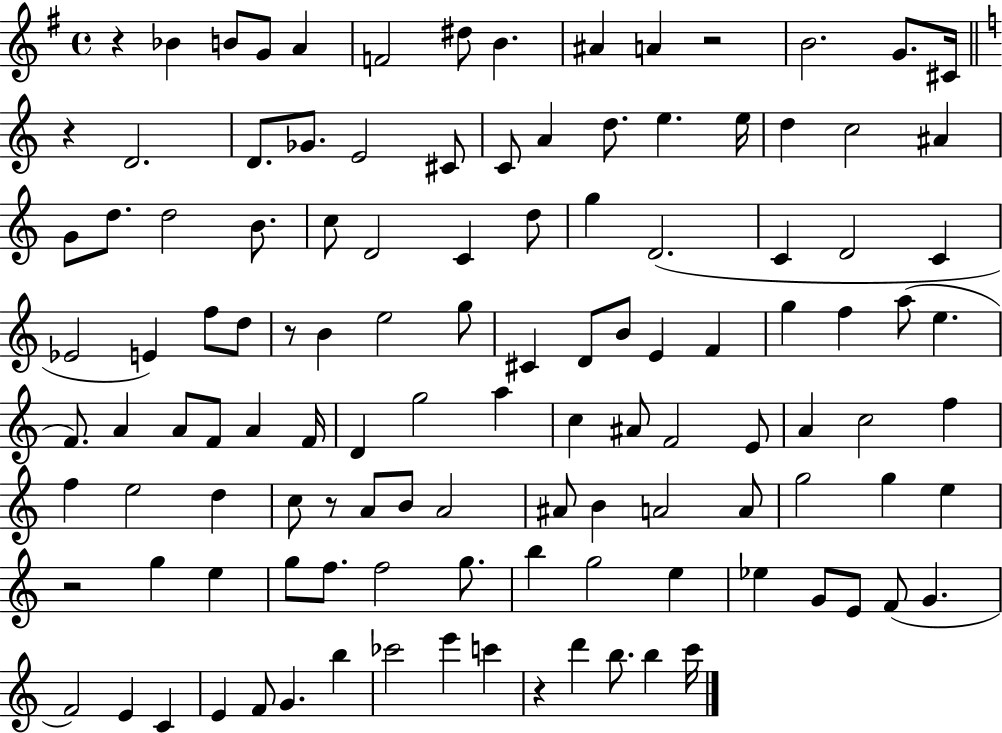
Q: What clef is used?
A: treble